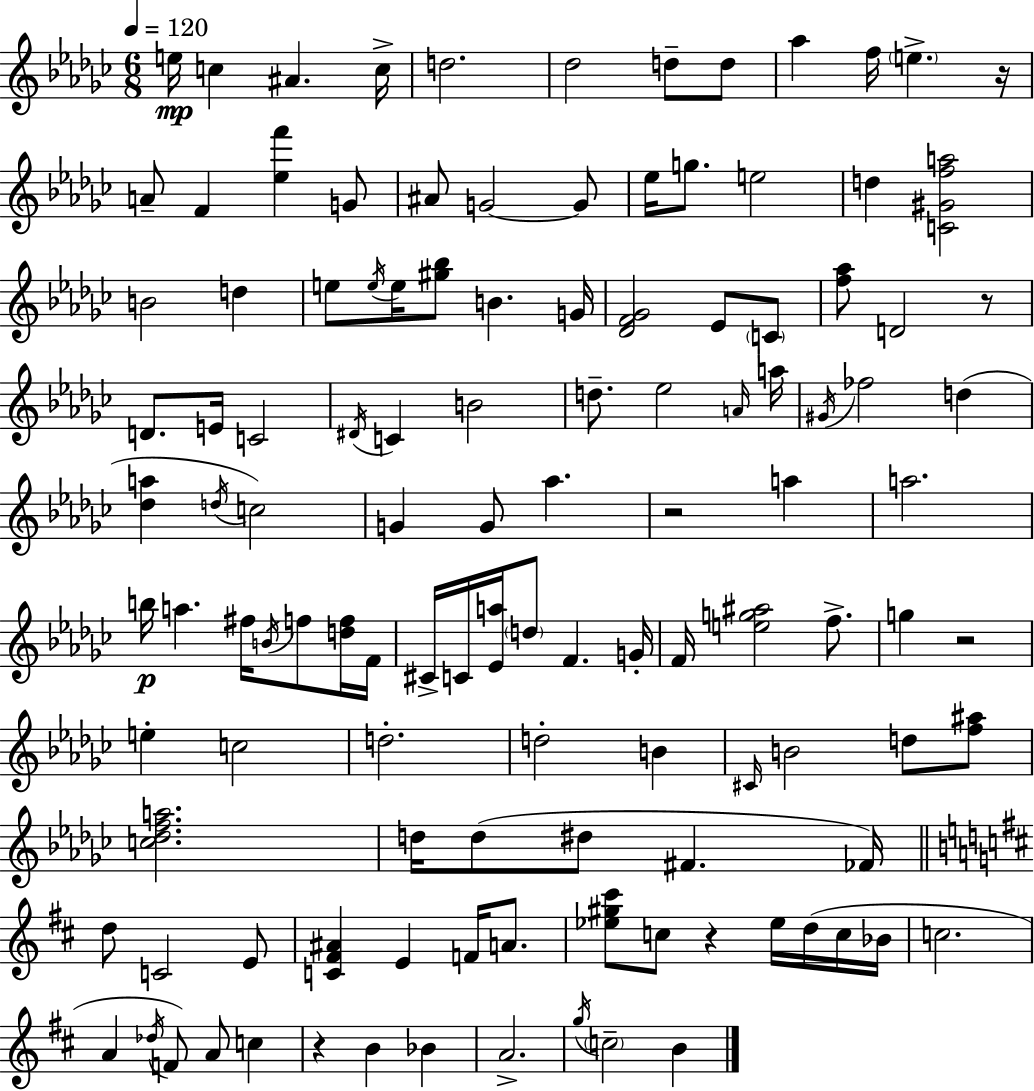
E5/s C5/q A#4/q. C5/s D5/h. Db5/h D5/e D5/e Ab5/q F5/s E5/q. R/s A4/e F4/q [Eb5,F6]/q G4/e A#4/e G4/h G4/e Eb5/s G5/e. E5/h D5/q [C4,G#4,F5,A5]/h B4/h D5/q E5/e {E5/s} E5/s [G#5,Bb5]/e B4/q. G4/s [Db4,F4,Gb4]/h Eb4/e C4/e [F5,Ab5]/e D4/h R/e D4/e. E4/s C4/h {D#4/s} C4/q B4/h D5/e. Eb5/h {A4/s} A5/s {G#4/s} Fb5/h D5/q [Db5,A5]/q {D5/s} C5/h G4/q G4/e Ab5/q. R/h A5/q A5/h. B5/s A5/q. F#5/s {B4/s} F5/e [D5,F5]/s F4/s C#4/s C4/s [Eb4,A5]/s D5/e F4/q. G4/s F4/s [E5,G5,A#5]/h F5/e. G5/q R/h E5/q C5/h D5/h. D5/h B4/q {C#4/s} B4/h D5/e [F5,A#5]/e [C5,Db5,F5,A5]/h. D5/s D5/e D#5/e F#4/q. Fb4/s D5/e C4/h E4/e [C4,F#4,A#4]/q E4/q F4/s A4/e. [Eb5,G#5,C#6]/e C5/e R/q Eb5/s D5/s C5/s Bb4/s C5/h. A4/q {Db5/s} F4/e A4/e C5/q R/q B4/q Bb4/q A4/h. {G5/s} C5/h B4/q